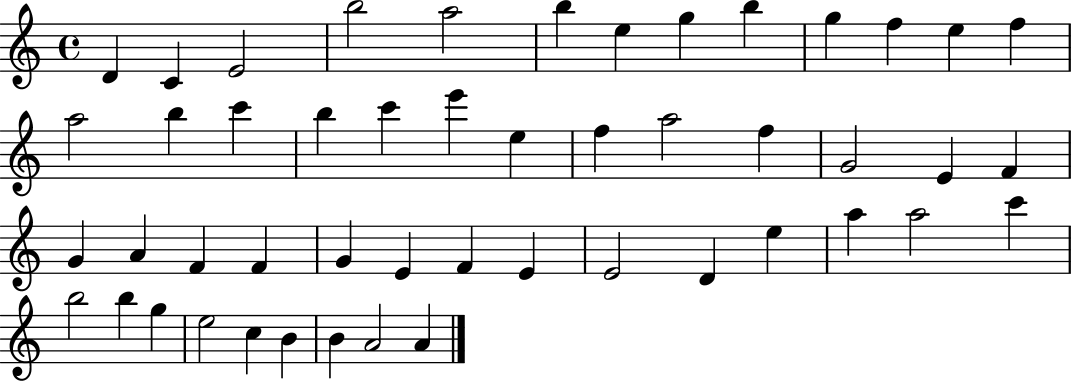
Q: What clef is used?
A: treble